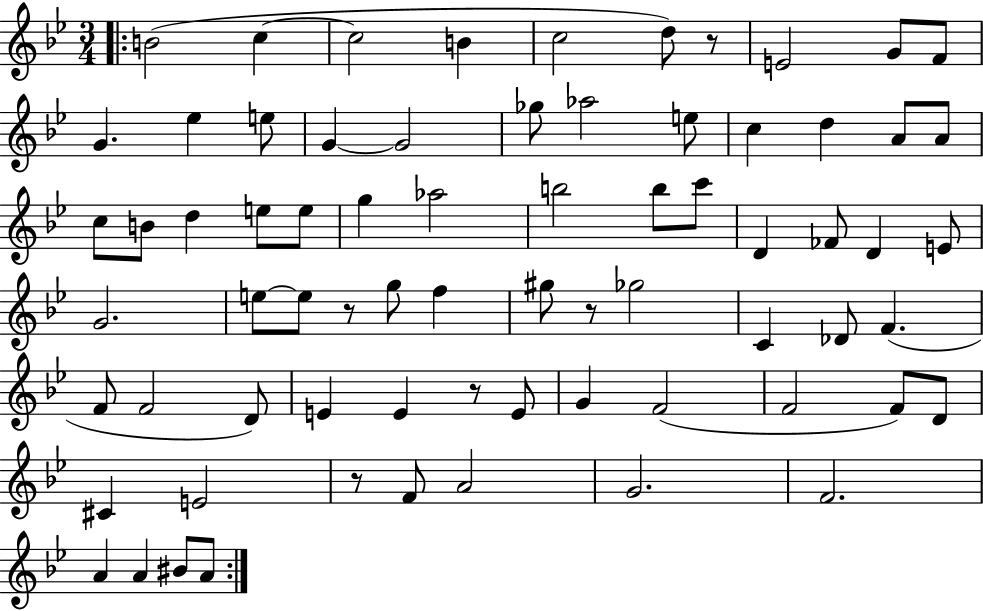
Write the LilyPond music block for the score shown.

{
  \clef treble
  \numericTimeSignature
  \time 3/4
  \key bes \major
  \repeat volta 2 { \bar ".|:" b'2( c''4~ | c''2 b'4 | c''2 d''8) r8 | e'2 g'8 f'8 | \break g'4. ees''4 e''8 | g'4~ g'2 | ges''8 aes''2 e''8 | c''4 d''4 a'8 a'8 | \break c''8 b'8 d''4 e''8 e''8 | g''4 aes''2 | b''2 b''8 c'''8 | d'4 fes'8 d'4 e'8 | \break g'2. | e''8~ e''8 r8 g''8 f''4 | gis''8 r8 ges''2 | c'4 des'8 f'4.( | \break f'8 f'2 d'8) | e'4 e'4 r8 e'8 | g'4 f'2( | f'2 f'8) d'8 | \break cis'4 e'2 | r8 f'8 a'2 | g'2. | f'2. | \break a'4 a'4 bis'8 a'8 | }
}